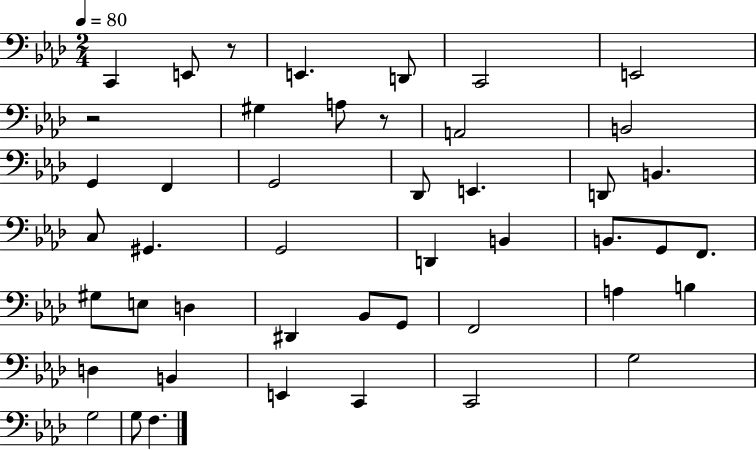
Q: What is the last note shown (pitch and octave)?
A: F3